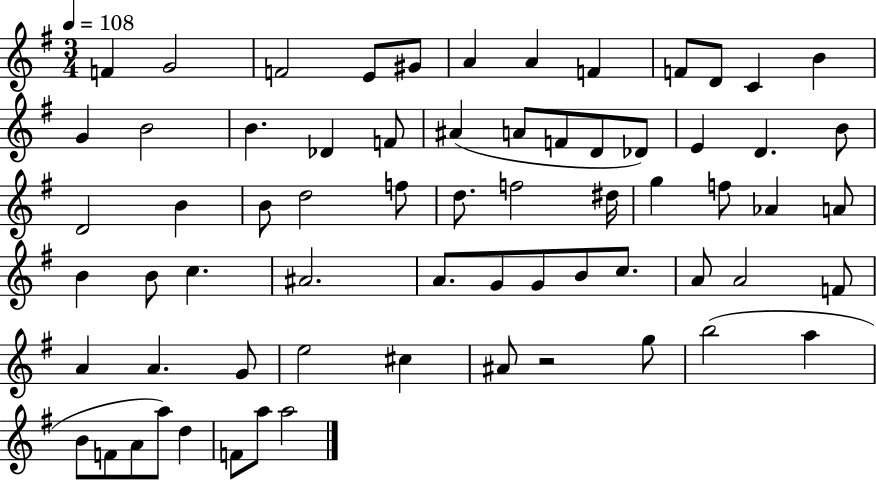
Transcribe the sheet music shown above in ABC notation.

X:1
T:
M:3/4
L:1/8
Q:1/4=108
K:G
=F2 G4 | =F4 E ^G | A2 A2 =F2 | =F D C2 B2 |
G2 B4 | B3 _D2 =F | (^A2 =A =F D _D) | E2 D3 B |
D4 B2 | B d4 =f | d3/2 =f4 ^d/2 | g2 =f _A2 =A |
B2 B c3 | ^A6 | A3/2 G G B c3/2 | A A4 =F |
A2 A3 G | e4 ^c2 | ^A z4 g | (b4 a2 |
B =F A a) d2 | =F a a4 |]